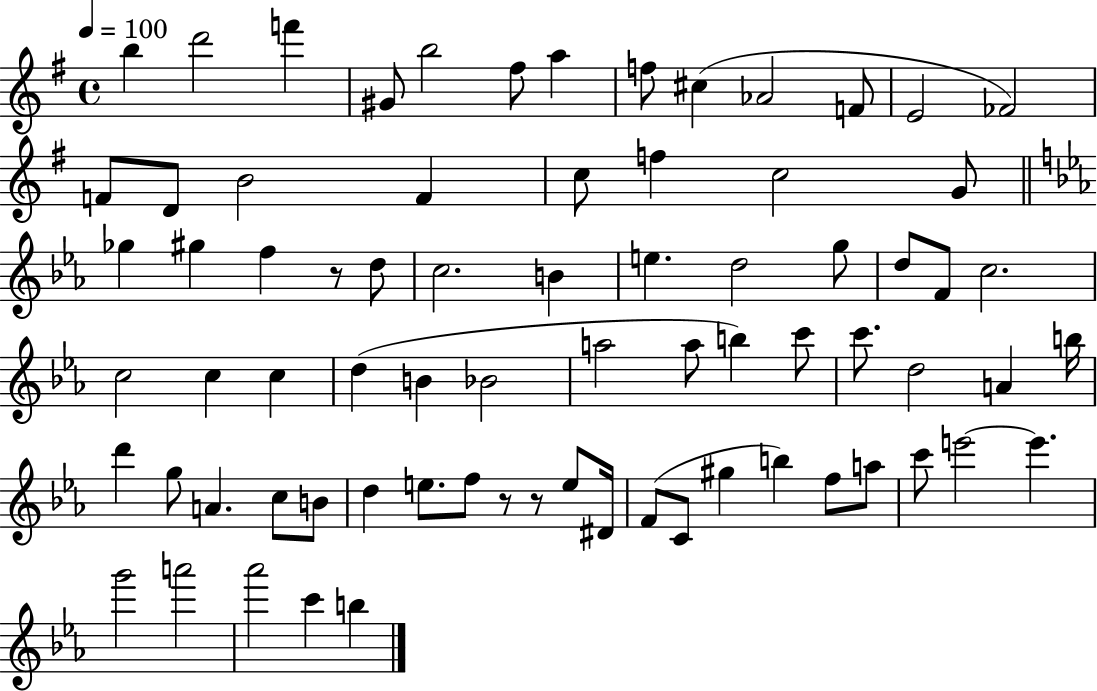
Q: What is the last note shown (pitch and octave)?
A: B5